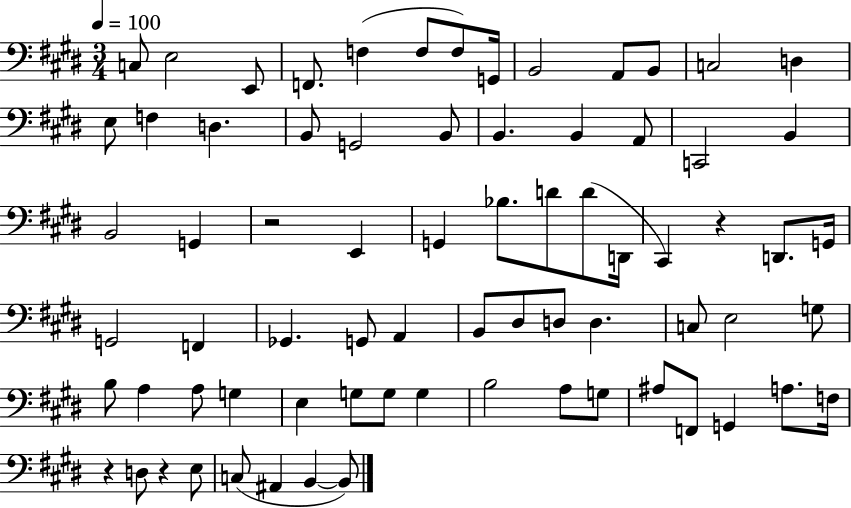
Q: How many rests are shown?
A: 4